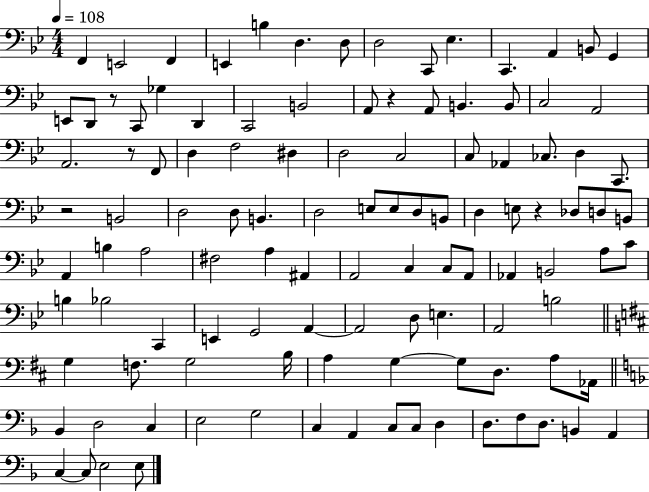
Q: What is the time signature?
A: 4/4